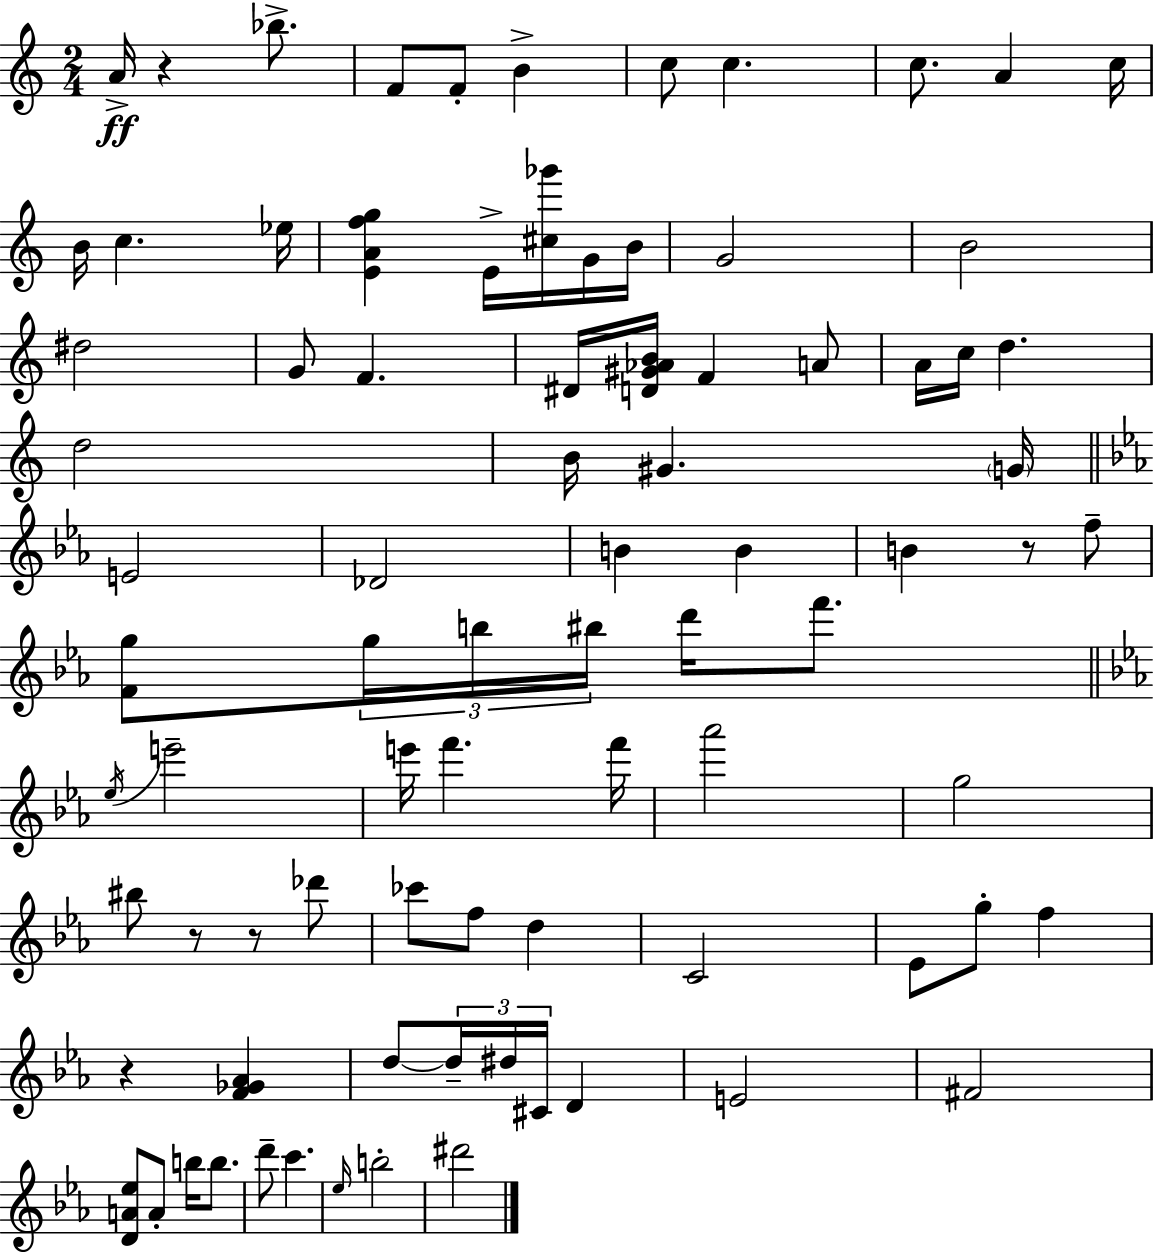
X:1
T:
M:2/4
L:1/8
K:C
!ff!!accent!A/2 z2 !accent!_b3/2 | F .F !accent!B2 | c c3 | c3/2 A2 c/2 |
B/2 c3 _e/2 | [EAfg]2 !accent!E/2 [^c_g']/2 =G/2 B/2 | G4 | B4 |
^d4 | G F3 | ^D/2 [=D^G_AB]/2 F2 =A | A/2 c/2 d3 |
d4 | B/2 ^G3 =G/2 ||
K:Eb
=E4 | _D4 | =B2 =B2 | =B2 z !tenuto!f |
[Fg] (3g/2 =b/2 ^b/2 d'/2 f'3/2 ||
K:Eb
{/e/2} !tenuto!=e'4 | =e'/2 f'3 f'/2 | a'4 | g4 |
^b z z _d' | _c' f d2 | C4 | E .g f2 |
z2 [F_GA]2 | d- (3!tenuto!d/2 ^d/2 ^C/2 =D2 | =E4 | ^F4 |
[D=Ae] .=A =b/2 =b3/2 | !tenuto!d' c'3 | {e/2} .=b4 | ^d'4 |]